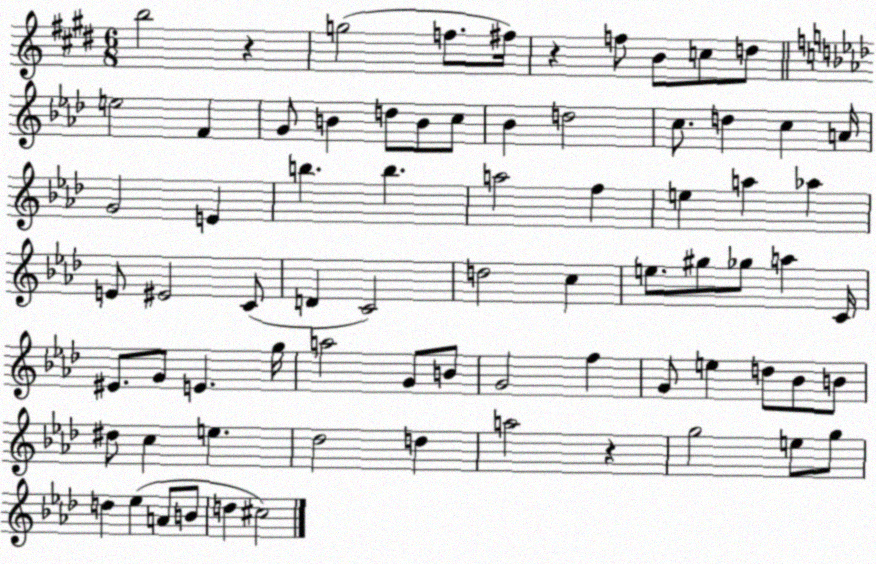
X:1
T:
M:6/8
L:1/8
K:E
b4 z2 | (=g4 =f3/2 ^f/2) | z2 =f B =c =d ||
K:Ab
=e4 F2 | G =B2 =d =B c | B2 =d4 | c3/2 =d2 c2 =A/2 |
G4 =E2 | =b3 =b3 | =a4 f2 | =e2 =a2 _a2 |
=E ^E4 (C | =D2 C4) | =d4 c2 | =e3/2 ^g _g =a2 C/2 |
^E3/2 G =E3 g/2 | =a4 G =B | G4 f2 | G =e2 =d B =B |
^d c2 =e3 | d4 =d2 | =a4 z2 | g4 =e g |
=d2 (e2 =A =B | =d2 ^c4) |]